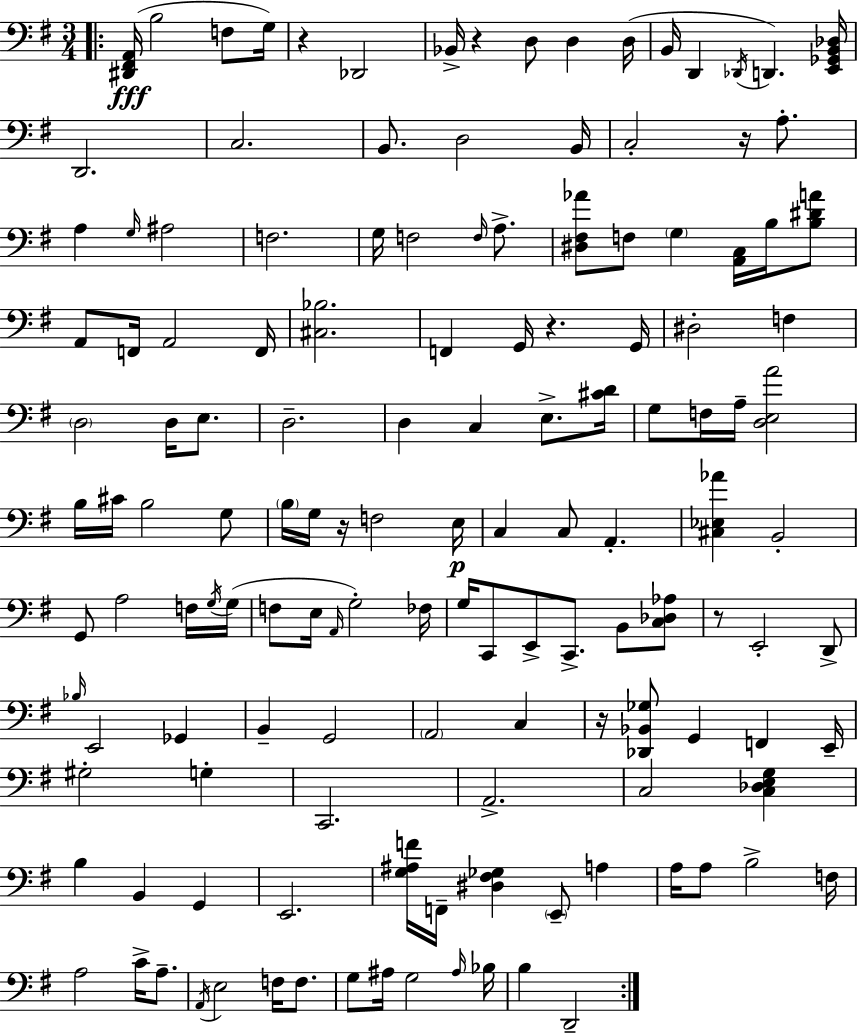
[D#2,F#2,A2]/s B3/h F3/e G3/s R/q Db2/h Bb2/s R/q D3/e D3/q D3/s B2/s D2/q {Db2/s} D2/q. [E2,Gb2,B2,Db3]/s D2/h. C3/h. B2/e. D3/h B2/s C3/h R/s A3/e. A3/q {G3/s} A#3/h F3/h. G3/s F3/h {F3/s} A3/e. [D#3,F#3,Ab4]/e F3/e G3/q [A2,C3]/s B3/s [B3,D#4,A4]/e A2/e F2/s A2/h F2/s [C#3,Bb3]/h. F2/q G2/s R/q. G2/s D#3/h F3/q D3/h D3/s E3/e. D3/h. D3/q C3/q E3/e. [C#4,D4]/s G3/e F3/s A3/s [D3,E3,A4]/h B3/s C#4/s B3/h G3/e B3/s G3/s R/s F3/h E3/s C3/q C3/e A2/q. [C#3,Eb3,Ab4]/q B2/h G2/e A3/h F3/s {G3/s} G3/s F3/e E3/s {A2/s} G3/h Fb3/s G3/s C2/e E2/e C2/e. B2/e [C3,Db3,Ab3]/e R/e E2/h D2/e {Bb3/s} E2/h Gb2/q B2/q G2/h A2/h C3/q R/s [Db2,Bb2,Gb3]/e G2/q F2/q E2/s G#3/h G3/q C2/h. A2/h. C3/h [C3,Db3,E3,G3]/q B3/q B2/q G2/q E2/h. [G3,A#3,F4]/s F2/s [D#3,F#3,Gb3]/q E2/e A3/q A3/s A3/e B3/h F3/s A3/h C4/s A3/e. {A2/s} E3/h F3/s F3/e. G3/e A#3/s G3/h {A#3/s} Bb3/s B3/q D2/h